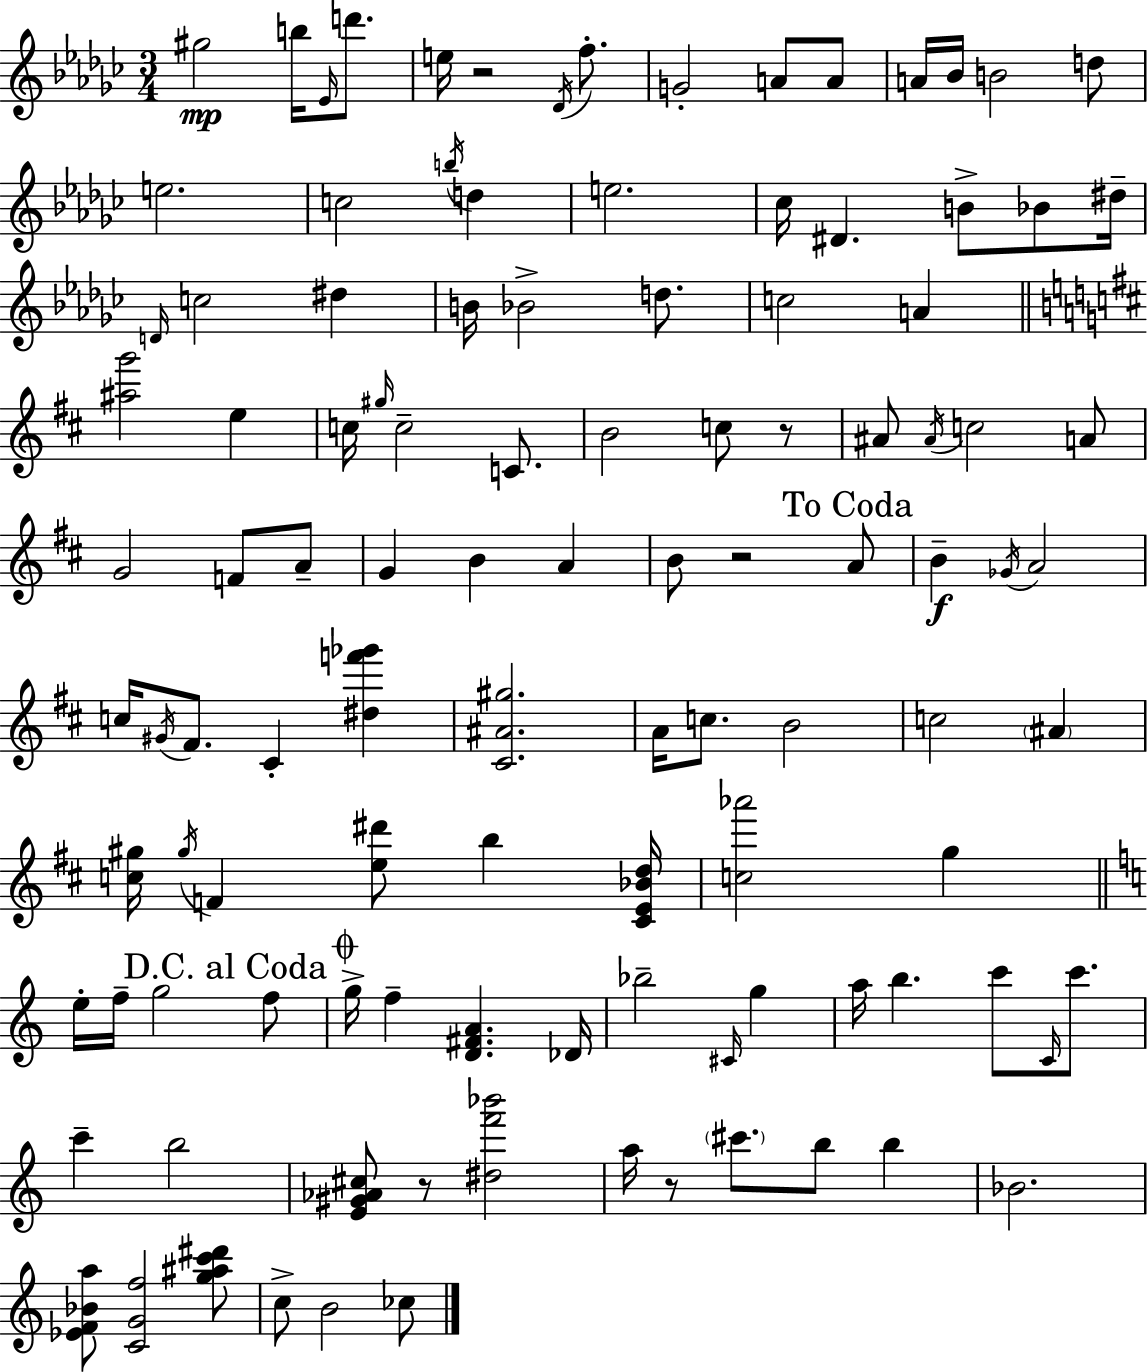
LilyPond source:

{
  \clef treble
  \numericTimeSignature
  \time 3/4
  \key ees \minor
  gis''2\mp b''16 \grace { ees'16 } d'''8. | e''16 r2 \acciaccatura { des'16 } f''8.-. | g'2-. a'8 a'8 | a'16 bes'16 b'2 d''8 | \break e''2. | c''2 \acciaccatura { b''16 } d''4 | e''2. | ces''16 dis'4. b'8-> bes'8 dis''16-- | \break \grace { d'16 } c''2 dis''4 | b'16 bes'2-> d''8. | c''2 a'4 | \bar "||" \break \key d \major <ais'' g'''>2 e''4 | c''16 \grace { gis''16 } c''2-- c'8. | b'2 c''8 r8 | ais'8 \acciaccatura { ais'16 } c''2 a'8 | \break g'2 f'8 a'8-- | g'4 b'4 a'4 | b'8 r2 a'8 | \once \override Score.RehearsalMark.break-visibility = #begin-of-line-invisible \once \override Score.RehearsalMark.self-alignment-X = #RIGHT \mark "To Coda" b'4--\f \acciaccatura { ges'16 } a'2 | \break c''16 \acciaccatura { gis'16 } fis'8. cis'4-. <dis'' f''' ges'''>4 | <cis' ais' gis''>2. | a'16 c''8. b'2 | c''2 \parenthesize ais'4 | \break <c'' gis''>16 \acciaccatura { gis''16 } f'4 <e'' dis'''>8 b''4 <cis' e' bes' d''>16 | <c'' aes'''>2 g''4 | \bar "||" \break \key c \major e''16-. f''16-- g''2 f''8 | \once \override Score.RehearsalMark.break-visibility = #begin-of-line-invisible \once \override Score.RehearsalMark.self-alignment-X = #RIGHT \mark "D.C. al Coda" <>^\markup { \musicglyph "scripts.coda" } g''16-> f''4-- <d' fis' a'>4. des'16 | bes''2-- \grace { cis'16 } g''4 | a''16 b''4. c'''8 \grace { c'16 } c'''8. | \break c'''4-- b''2 | <e' gis' aes' cis''>8 r8 <dis'' f''' bes'''>2 | a''16 r8 \parenthesize cis'''8. b''8 b''4 | bes'2. | \break <ees' f' bes' a''>8 <c' g' f''>2 <g'' ais'' c''' dis'''>8 | c''8-> b'2 ces''8 | \bar "|."
}